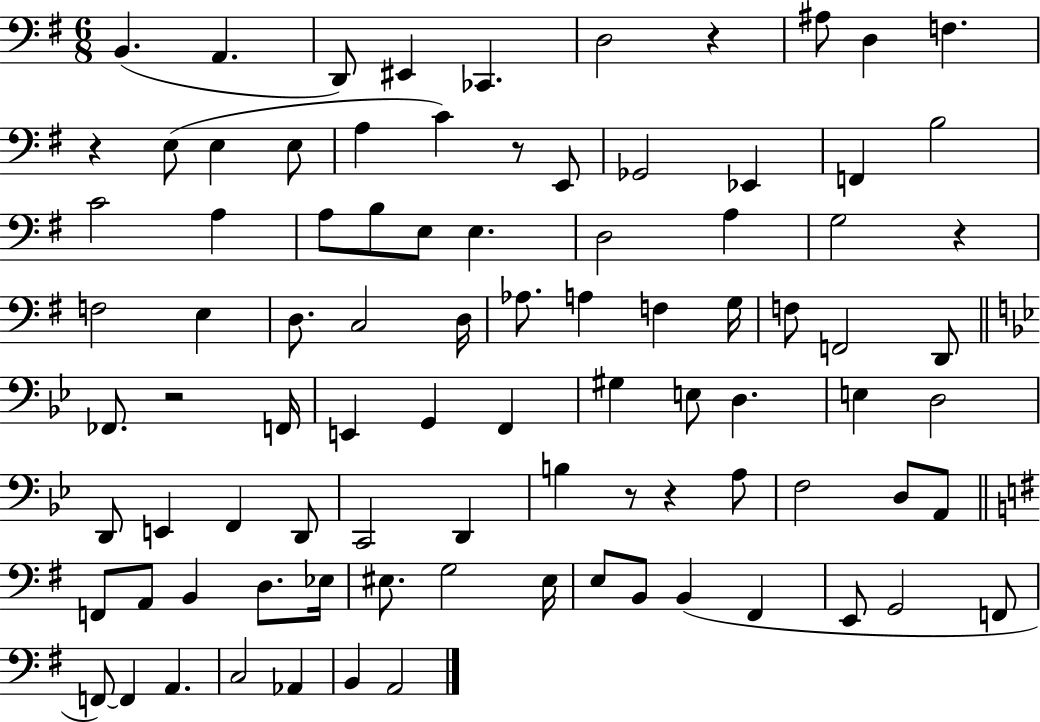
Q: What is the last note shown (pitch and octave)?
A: A2